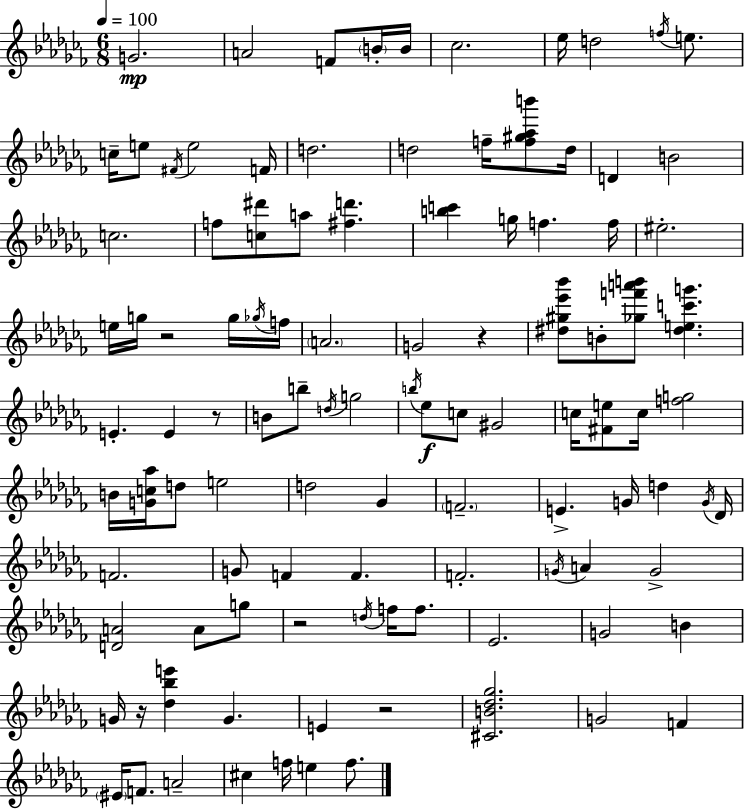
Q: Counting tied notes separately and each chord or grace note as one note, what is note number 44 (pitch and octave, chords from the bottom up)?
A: E4